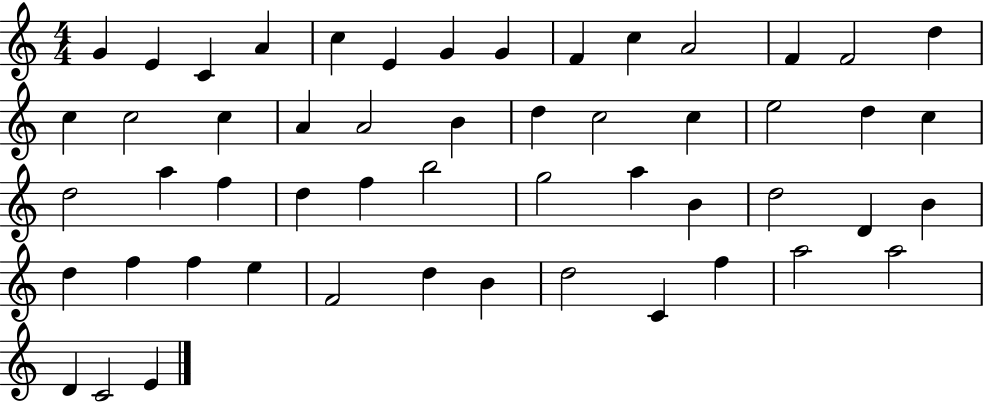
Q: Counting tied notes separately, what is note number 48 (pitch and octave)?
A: F5